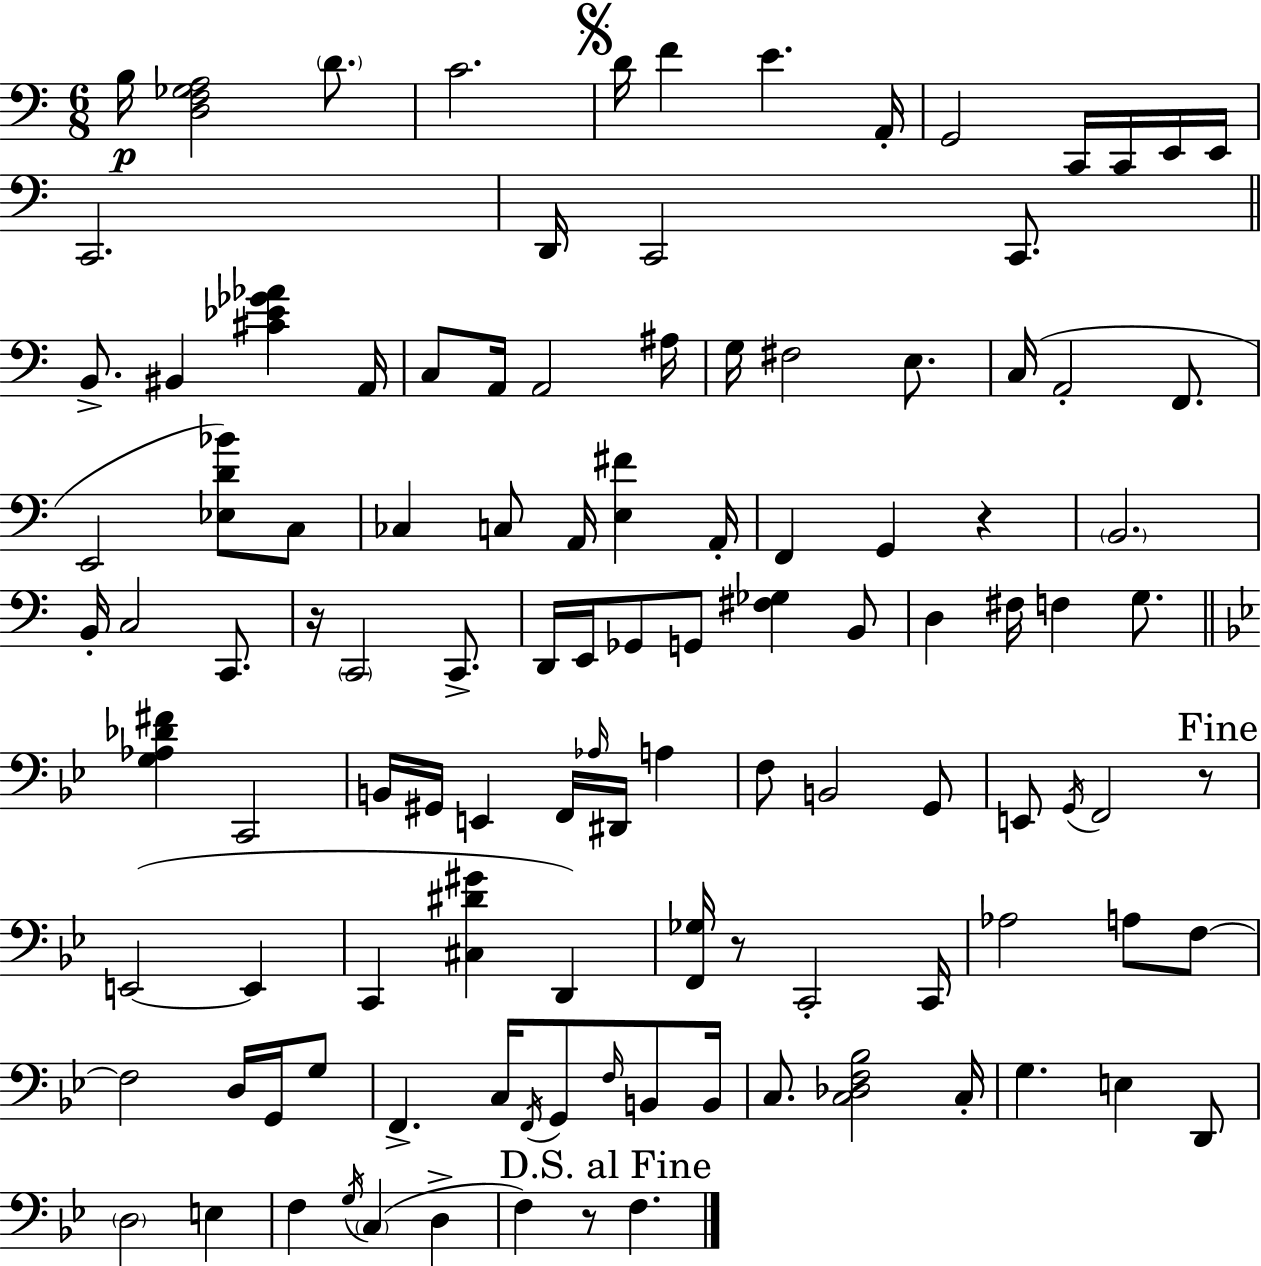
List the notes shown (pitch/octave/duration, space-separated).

B3/s [D3,F3,Gb3,A3]/h D4/e. C4/h. D4/s F4/q E4/q. A2/s G2/h C2/s C2/s E2/s E2/s C2/h. D2/s C2/h C2/e. B2/e. B#2/q [C#4,Eb4,Gb4,Ab4]/q A2/s C3/e A2/s A2/h A#3/s G3/s F#3/h E3/e. C3/s A2/h F2/e. E2/h [Eb3,D4,Bb4]/e C3/e Cb3/q C3/e A2/s [E3,F#4]/q A2/s F2/q G2/q R/q B2/h. B2/s C3/h C2/e. R/s C2/h C2/e. D2/s E2/s Gb2/e G2/e [F#3,Gb3]/q B2/e D3/q F#3/s F3/q G3/e. [G3,Ab3,Db4,F#4]/q C2/h B2/s G#2/s E2/q F2/s {Ab3/s} D#2/s A3/q F3/e B2/h G2/e E2/e {G2/s} F2/h R/e E2/h E2/q C2/q [C#3,D#4,G#4]/q D2/q [F2,Gb3]/s R/e C2/h C2/s Ab3/h A3/e F3/e F3/h D3/s G2/s G3/e F2/q. C3/s {F2/s} G2/e {F3/s} B2/e B2/s C3/e. [C3,Db3,F3,Bb3]/h C3/s G3/q. E3/q D2/e D3/h E3/q F3/q {G3/s} C3/q D3/q F3/q R/e F3/q.